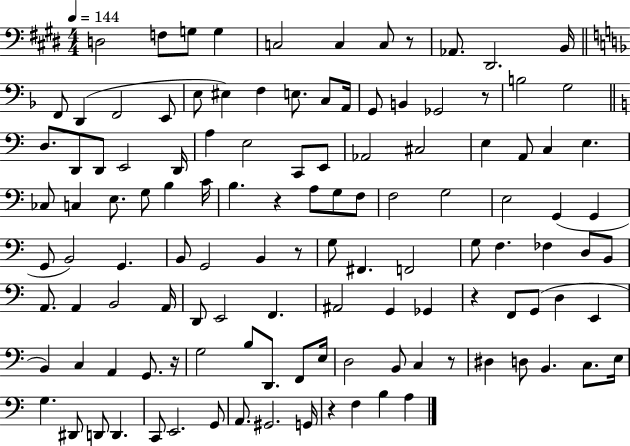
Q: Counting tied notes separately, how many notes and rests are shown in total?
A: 121